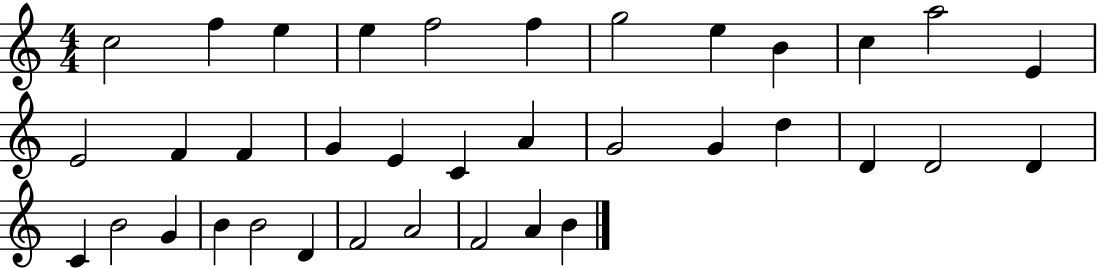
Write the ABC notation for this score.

X:1
T:
M:4/4
L:1/8
K:C
c4 f2 e2 | e2 f4 f2 | g4 e2 B2 | c2 a4 E2 |
E4 F2 F2 | G2 E2 C2 A2 | G4 G2 d2 | D2 D4 D2 |
C2 B4 G2 | B2 B4 D2 | F4 A4 | F4 A2 B2 |]